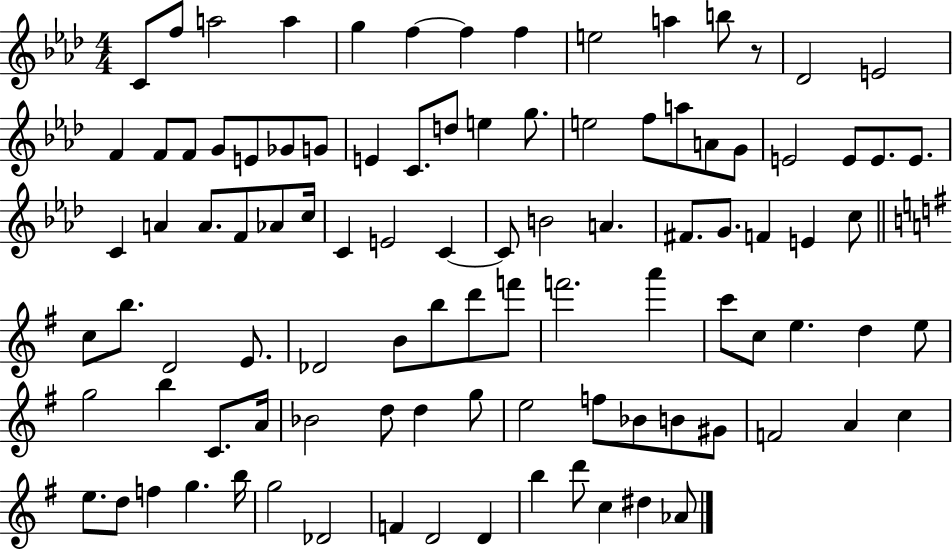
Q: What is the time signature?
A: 4/4